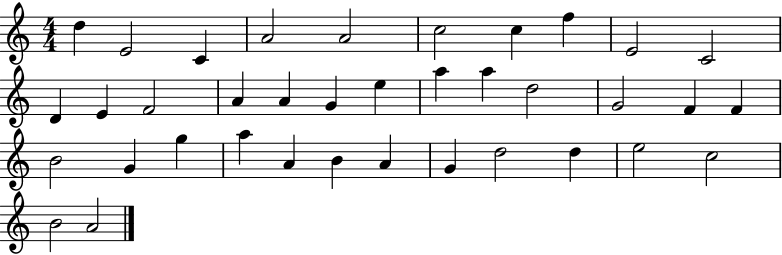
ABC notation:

X:1
T:
M:4/4
L:1/8
K:C
d2 E4 C2 | A4 A4 | c4 c2 f2 | E4 C4 |
D2 E2 F4 | A2 A2 G2 e2 | a2 a2 d4 | G4 F2 F2 |
B4 G2 g2 | a2 A2 B2 A2 | G2 d4 d2 | e4 c4 |
B4 A4 |]